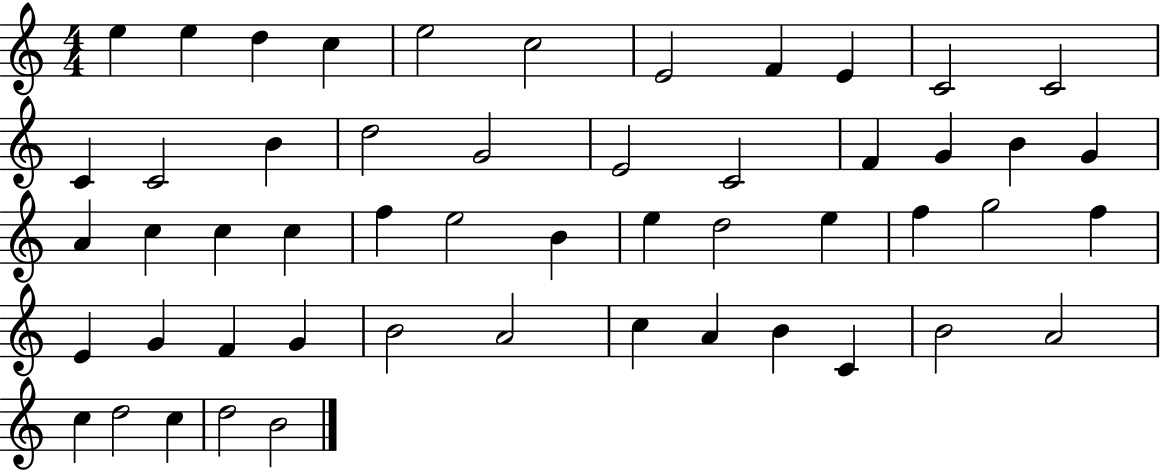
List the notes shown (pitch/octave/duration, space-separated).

E5/q E5/q D5/q C5/q E5/h C5/h E4/h F4/q E4/q C4/h C4/h C4/q C4/h B4/q D5/h G4/h E4/h C4/h F4/q G4/q B4/q G4/q A4/q C5/q C5/q C5/q F5/q E5/h B4/q E5/q D5/h E5/q F5/q G5/h F5/q E4/q G4/q F4/q G4/q B4/h A4/h C5/q A4/q B4/q C4/q B4/h A4/h C5/q D5/h C5/q D5/h B4/h